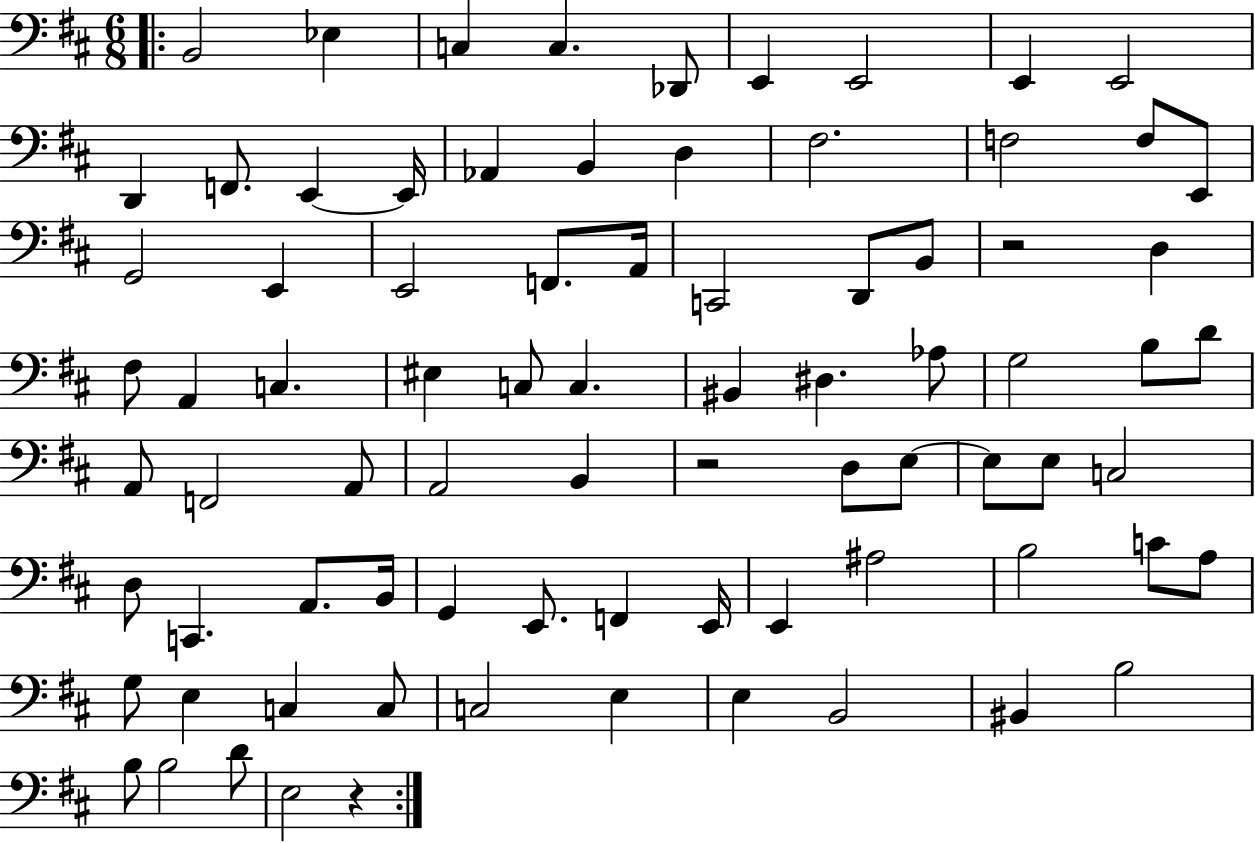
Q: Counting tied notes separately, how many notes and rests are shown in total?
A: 81